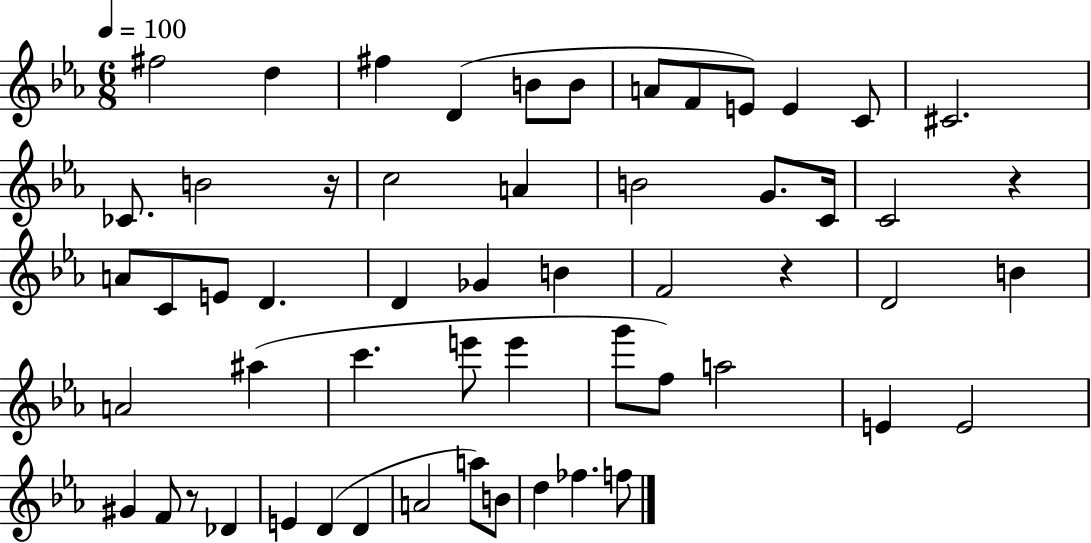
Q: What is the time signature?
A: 6/8